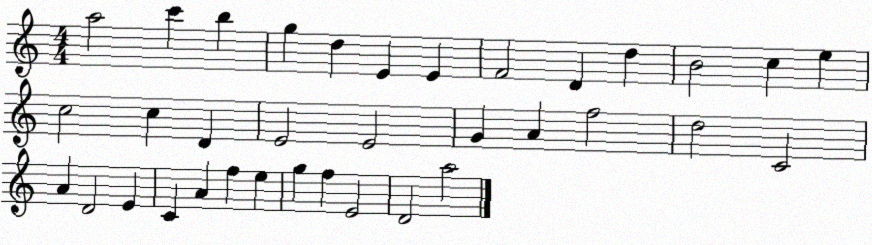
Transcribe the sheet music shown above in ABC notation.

X:1
T:
M:4/4
L:1/8
K:C
a4 c'2 b2 | g2 d2 E2 E2 | F4 D2 d2 | B4 c2 e2 |
c4 c2 D2 | E4 E4 | G2 A2 f4 | d4 C4 |
A2 D4 E2 | C2 A2 f2 e2 | g2 f2 E4 | D4 a4 |]